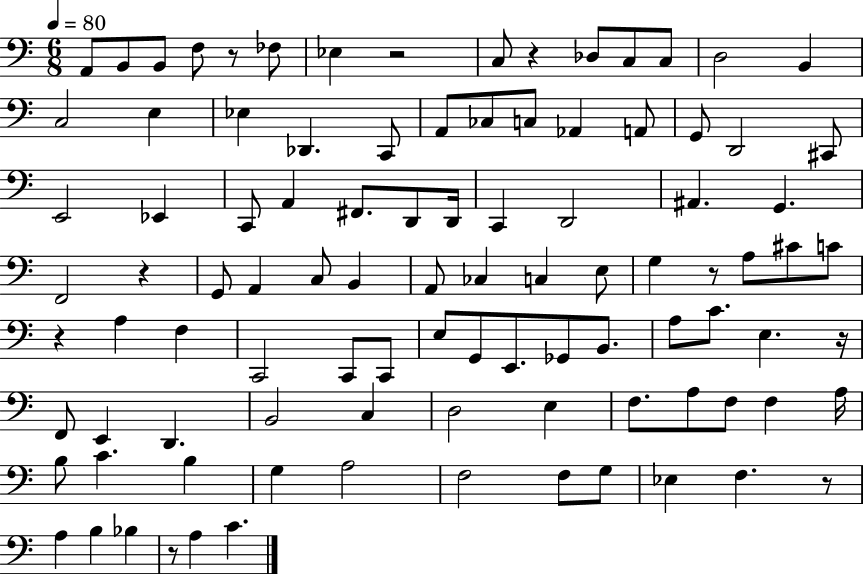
X:1
T:
M:6/8
L:1/8
Q:1/4=80
K:C clef=bass
A,, B,, B,, F, z _F, | _E,2 z4 | C, z2 _D, C, C, | D,4 B,,2 |
C,4 E,2 | _E,2 _D,,3 C,, | A,, _C, =C, _A,,2 =A,, | G,, D,,4 ^C,, |
E,,4 _E,,2 | C,, A,,2 ^F,,3/2 D,, D,,/2 | C,,2 D,,4 | ^A,,3 G,,3 |
F,,4 z2 | G,, A,,2 C, B,,2 | A,, _C,2 =C,2 E, | G,2 z A, ^C =C |
z2 A,2 F,2 | C,,4 C,, C,, | E, G,, E,,3/2 _G,, B,,3/2 | A, C3/2 E,3 z/2 |
F,, E,,2 D,,3 | B,,4 C,2 | D,4 E,2 | F,3/2 A, F, F,2 A,/2 |
B, C3 B,2 | G,2 A,4 | F,4 F, G, | _E,2 F,3 z |
A,2 B,2 _B,2 | z A,2 C3 |]